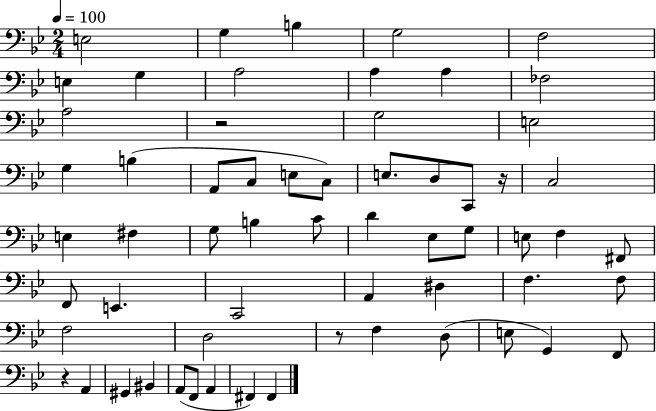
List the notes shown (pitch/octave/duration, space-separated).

E3/h G3/q B3/q G3/h F3/h E3/q G3/q A3/h A3/q A3/q Fb3/h A3/h R/h G3/h E3/h G3/q B3/q A2/e C3/e E3/e C3/e E3/e. D3/e C2/e R/s C3/h E3/q F#3/q G3/e B3/q C4/e D4/q Eb3/e G3/e E3/e F3/q F#2/e F2/e E2/q. C2/h A2/q D#3/q F3/q. F3/e F3/h D3/h R/e F3/q D3/e E3/e G2/q F2/e R/q A2/q G#2/q B#2/q A2/e F2/e A2/q F#2/q F#2/q